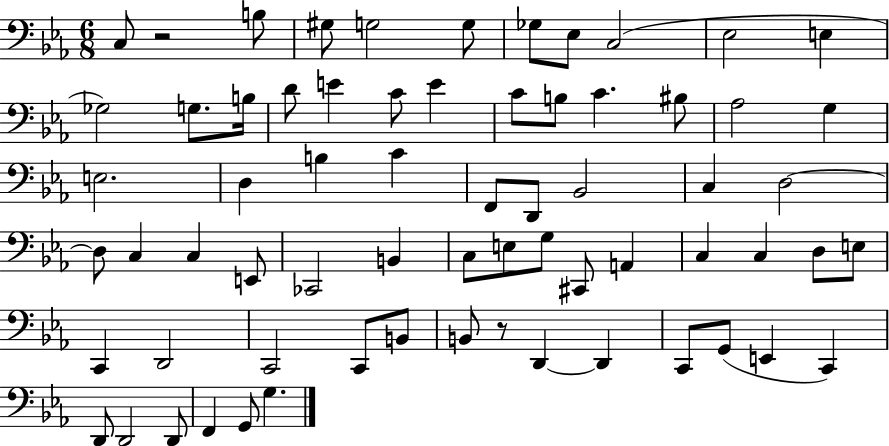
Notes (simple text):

C3/e R/h B3/e G#3/e G3/h G3/e Gb3/e Eb3/e C3/h Eb3/h E3/q Gb3/h G3/e. B3/s D4/e E4/q C4/e E4/q C4/e B3/e C4/q. B#3/e Ab3/h G3/q E3/h. D3/q B3/q C4/q F2/e D2/e Bb2/h C3/q D3/h D3/e C3/q C3/q E2/e Cb2/h B2/q C3/e E3/e G3/e C#2/e A2/q C3/q C3/q D3/e E3/e C2/q D2/h C2/h C2/e B2/e B2/e R/e D2/q D2/q C2/e G2/e E2/q C2/q D2/e D2/h D2/e F2/q G2/e G3/q.